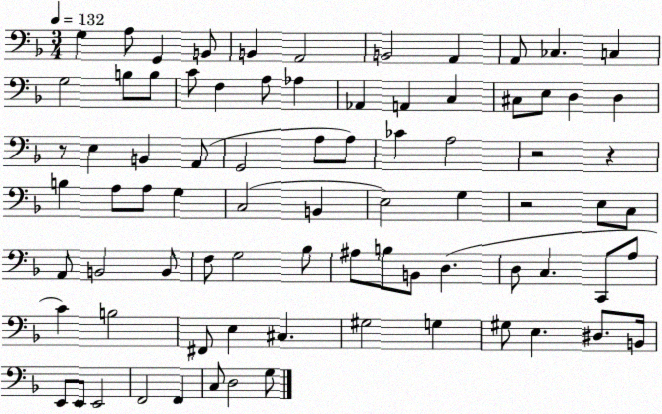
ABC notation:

X:1
T:
M:3/4
L:1/8
Q:1/4=132
K:F clef=bass
G,2 A, G,,2 =B,, | =B,,2 A,,4 | =B,,4 A,,2 | A,, _C,3 =C,2 |
G,4 =B, =B, | C F,2 A, _A,2 | _A,,2 =A,,2 C,2 | ^C, E, D,2 D,2 |
z E,2 =B,,2 (A,, | G,,4 A, A,) | _C2 A,4 | z4 z2 |
=B,2 A, A, G,2 | (C,4 =B,,2 | E,4) G,2 | z4 E, C, |
A,, =B,,4 =B,, | F, G,4 B, | ^A, =B, =B,, (D,3 | D, C,3 C,, A, |
C2) =B,4 | ^F,, E,2 ^C,3 | ^G,4 =G,2 | ^G, E,3 ^D,3/2 =B,,/2 |
E,, E,, E,,4 | F,,4 F,,2 | C, D,4 G, |]